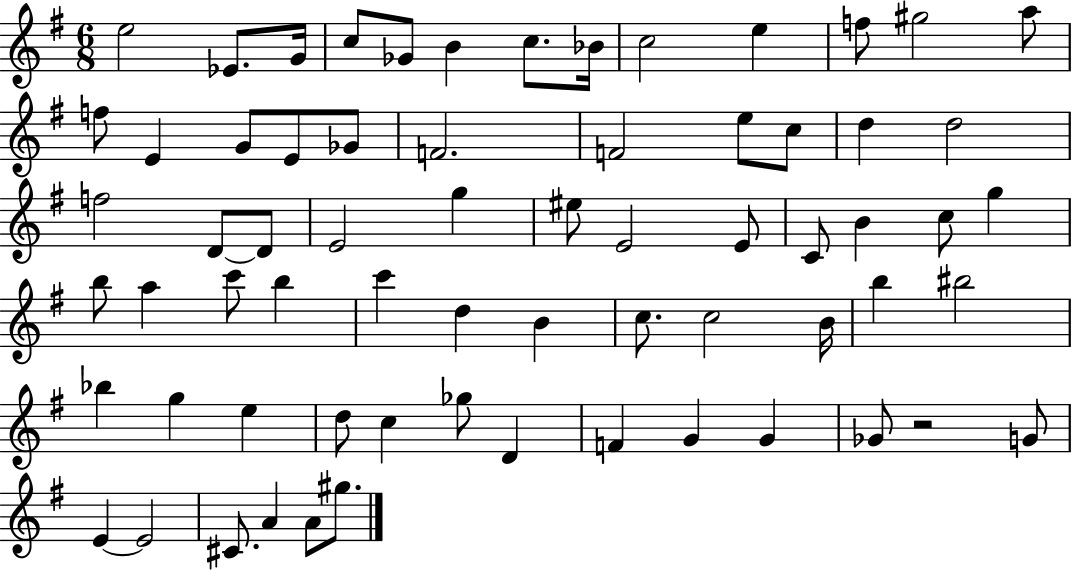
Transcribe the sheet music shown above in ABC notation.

X:1
T:
M:6/8
L:1/8
K:G
e4 _E3/2 G/2 | c _G B2 c3/2 _B/2 | c4 e2 | =f ^g4 a |
=f E2 G E _G | =F6 | =F4 e c | d2 d4 |
=f4 D- D | E4 g2 | ^e =E4 =E | C B2 c g2 |
b a2 c' b2 | c'2 d2 B2 | c3/2 c4 B/2 | b2 ^b4 |
_b2 g2 e2 | d c2 _g D2 | =F2 G2 G2 | _G z4 =G |
E2- E4 | ^C3/2 A2 A ^g3/2 |]